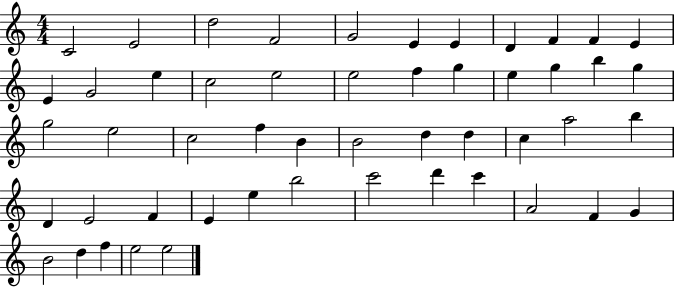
C4/h E4/h D5/h F4/h G4/h E4/q E4/q D4/q F4/q F4/q E4/q E4/q G4/h E5/q C5/h E5/h E5/h F5/q G5/q E5/q G5/q B5/q G5/q G5/h E5/h C5/h F5/q B4/q B4/h D5/q D5/q C5/q A5/h B5/q D4/q E4/h F4/q E4/q E5/q B5/h C6/h D6/q C6/q A4/h F4/q G4/q B4/h D5/q F5/q E5/h E5/h